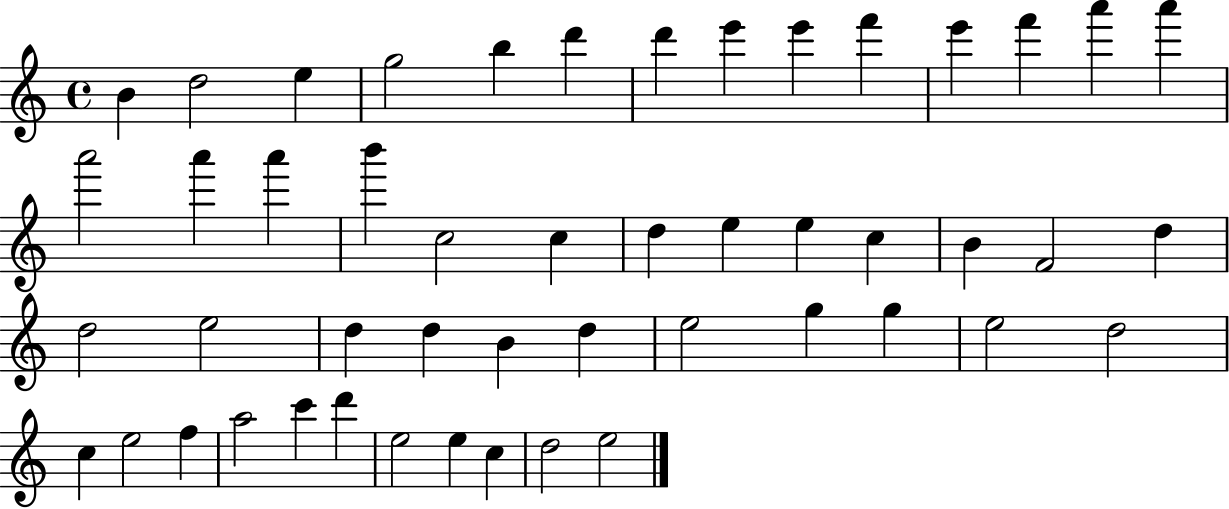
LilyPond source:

{
  \clef treble
  \time 4/4
  \defaultTimeSignature
  \key c \major
  b'4 d''2 e''4 | g''2 b''4 d'''4 | d'''4 e'''4 e'''4 f'''4 | e'''4 f'''4 a'''4 a'''4 | \break a'''2 a'''4 a'''4 | b'''4 c''2 c''4 | d''4 e''4 e''4 c''4 | b'4 f'2 d''4 | \break d''2 e''2 | d''4 d''4 b'4 d''4 | e''2 g''4 g''4 | e''2 d''2 | \break c''4 e''2 f''4 | a''2 c'''4 d'''4 | e''2 e''4 c''4 | d''2 e''2 | \break \bar "|."
}